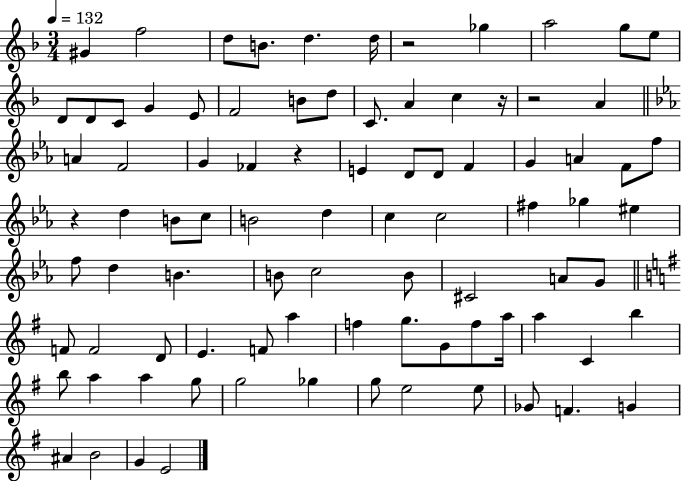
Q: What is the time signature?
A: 3/4